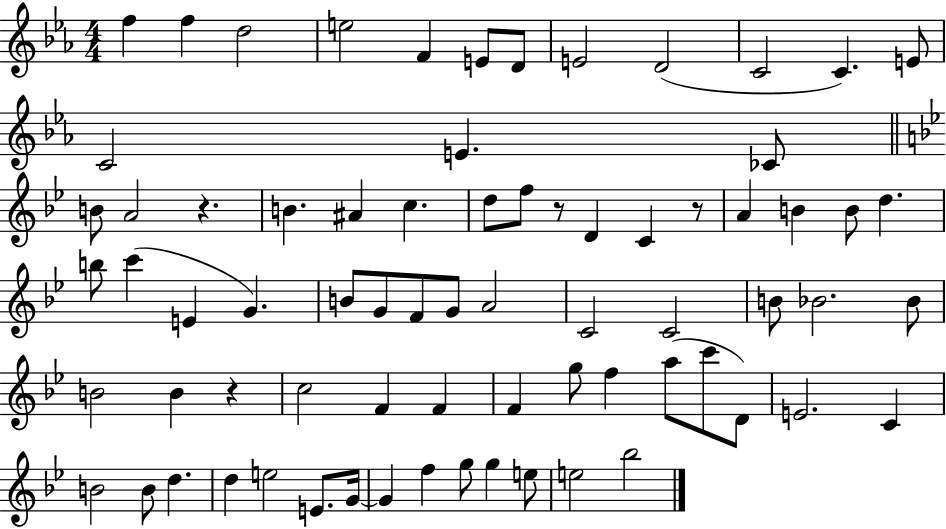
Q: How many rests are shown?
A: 4